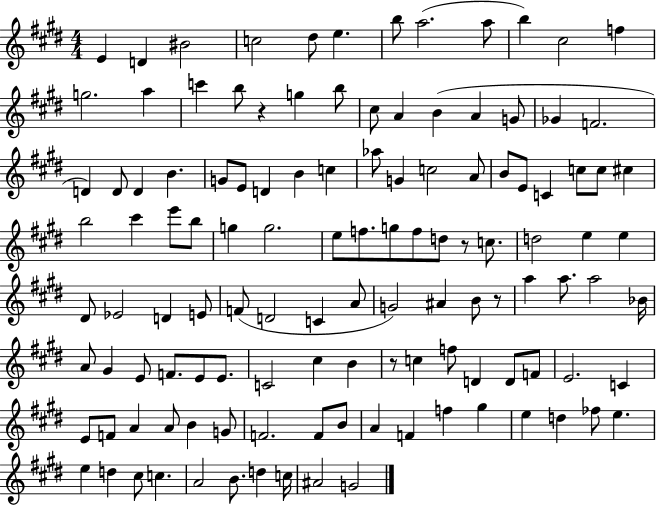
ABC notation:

X:1
T:
M:4/4
L:1/8
K:E
E2 =D2 ^B4 | =c4 d e3 | b (a6 a | b2) c4 =f2 |
=g6 a2 | =c'2 b z2 =g2 b | c A2 (B2 A2 =G | _G2 =F6 |
=D2) =D =D2 B3 | =G E =D2 B2 =c2 | _a =G2 =c4 =A | B E =C2 =c =c ^c2 |
b4 c'2 e' b | =g2 =g6 | e =f3/2 =g =f =d z =c3/2 | =d4 e2 e2 |
D _E4 =D2 =E | (=F =D4 =C2 A | =G4) ^A2 B z | a2 a3/2 a4 _B/2 |
A G2 E =F3/2 E E3/2 | =C4 ^c2 B2 | z =c2 =f =D2 =D =F | E6 =C2 |
E =F A2 A B2 =G | =F6 =F B | A2 =F2 =f2 g2 | e2 =d2 _f e3 |
e2 =d2 c =c3 | A4 B3/2 =d2 =c/2 | ^A4 =G4 |]